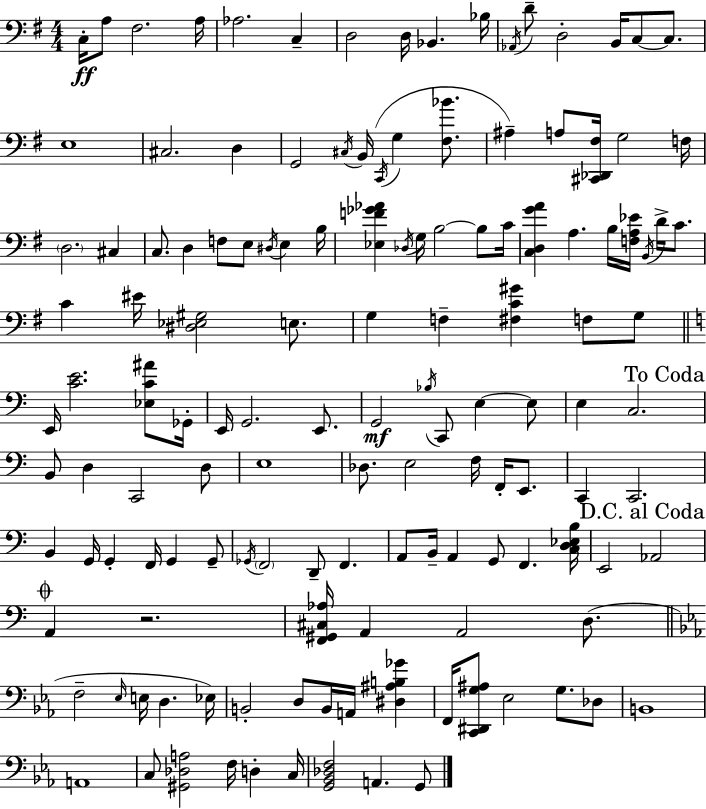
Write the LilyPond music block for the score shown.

{
  \clef bass
  \numericTimeSignature
  \time 4/4
  \key g \major
  c16-.\ff a8 fis2. a16 | aes2. c4-- | d2 d16 bes,4. bes16 | \acciaccatura { aes,16 } d'8-- d2-. b,16 c8~ c8. | \break e1 | cis2. d4 | g,2 \acciaccatura { cis16 }( b,16 \acciaccatura { c,16 } g4 <fis bes'>8. | ais4--) a8 <cis, des, fis>16 g2 f16 | \break \parenthesize d2. cis4 | c8. d4 f8 e8 \acciaccatura { dis16 } e4 b16 | <ees f' ges' aes'>4 \acciaccatura { des16 } g16 b2~ b8 c'16 | <c d g' a'>4 a4. b16 <f a ees'>16 \acciaccatura { b,16 } d'16-> c'8. | \break c'4 eis'16 <dis ees gis>2 e8. | g4 f4-- <fis c' gis'>4 f8 g8 | \bar "||" \break \key a \minor e,16 <c' e'>2. <ees c' ais'>8 ges,16-. | e,16 g,2. e,8. | g,2\mf \acciaccatura { bes16 } c,8 e4~ e8 | e4 c2. | \break \once \override Score.RehearsalMark.break-visibility = #begin-of-line-invisible \once \override Score.RehearsalMark.self-alignment-X = #RIGHT \mark "To Coda" b,8 d4 c,2 d8 | e1 | des8. e2 f16 f,16-. e,8. | c,4 c,2. | \break b,4 g,16 g,4-. f,16 g,4 g,8-- | \acciaccatura { ges,16 } \parenthesize f,2 d,8-- f,4. | a,8 b,16-- a,4 g,8 f,4. <c d ees b>16 | e,2 aes,2 | \break \once \override Score.RehearsalMark.break-visibility = #begin-of-line-invisible \once \override Score.RehearsalMark.self-alignment-X = #RIGHT \mark "D.C. al Coda" <>^\markup { \musicglyph "scripts.coda" } a,4 r2. | <f, gis, cis aes>16 a,4 a,2 d8.( | \bar "||" \break \key ees \major f2-- \grace { ees16 } e16 d4. ees16) | b,2-. d8 b,16 a,16 <dis ais b ges'>4 | f,16 <c, dis, g ais>8 ees2 g8. des8 | b,1 | \break a,1 | c8 <gis, des a>2 f16 d4-. c16 | <g, bes, des f>2 a,4. g,8 | \bar "|."
}